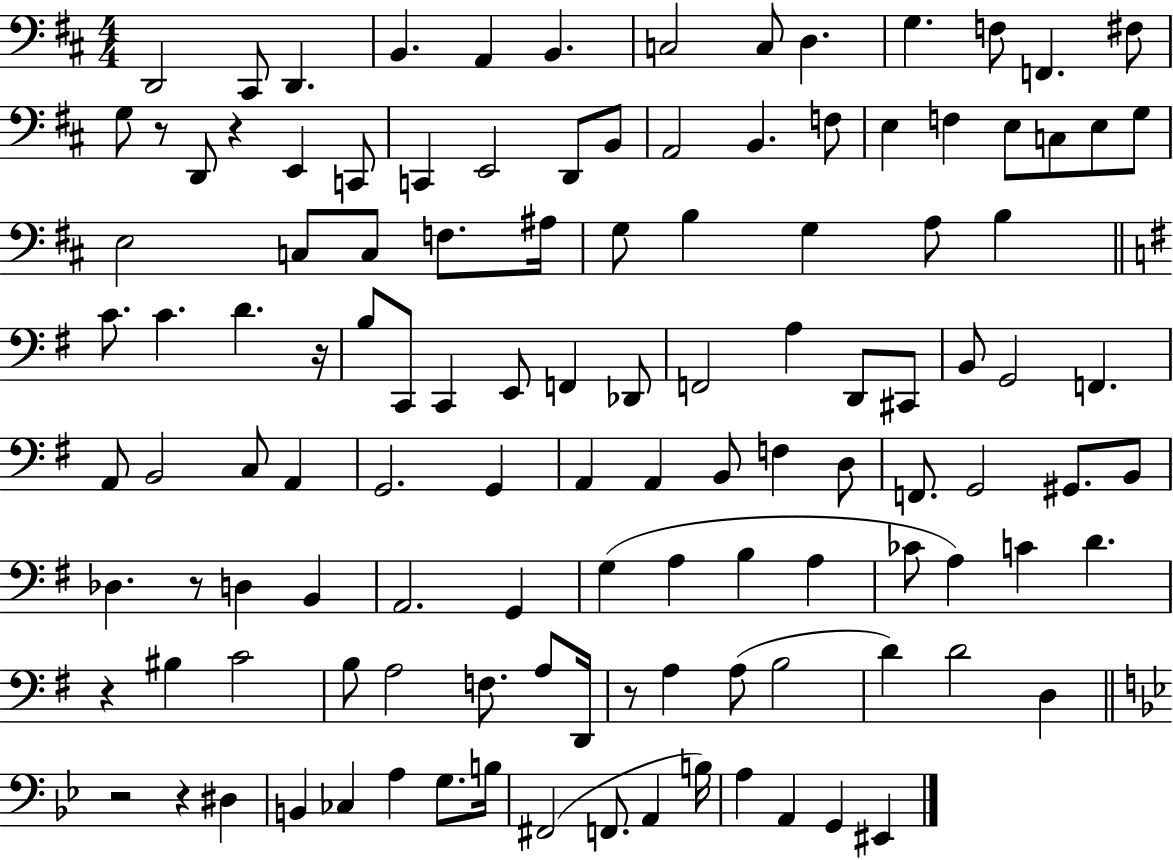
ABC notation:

X:1
T:
M:4/4
L:1/8
K:D clef=bass
D,,4 C,, D,,3 | B,,3 A,,2 B,,3 | =C,4 =C, D,3 | G,3 =F, =F,,3 ^F, |
G, z D,, z2 E,,2 =C,, | =C,,2 E,,4 D,, B,, | A,,4 B,,3 =F, | E,2 =F,2 E, =C, E, G, |
E,4 =C, =C, =F,3/2 ^A,/2 | G, B,2 G,2 A, B,2 ||
K:Em clef=bass
C3/2 C3 D3 z/2 | B, C,, C,,2 E,, =F,,2 _D,, | =F,,4 A,2 D,, ^C,, | B,, G,,4 =F,,3 |
A,, B,,4 C, A,,2 | G,,6 G,,2 | A,,2 A,,2 B,, =F,2 D, | =F,,3/2 G,,4 ^G,,3/2 B,, |
_D,3 z =D,2 B,,2 | A,,6 G,,2 | (G,2 A,2 B,2 A,2 | _C A,2) =C2 D3 |
z2 ^B,2 C4 | B, A,4 =F,3/2 A, D,,/2 | z A,2 (A, B,4 | D2) D4 D,2 ||
K:Bb clef=bass
z4 z2 ^D,2 | =B,,2 _C,2 A,2 G,3/2 =B,/2 | (^F,,4 =F,,3/2 A,,2 =B,/2) | A,2 A,,2 G,,2 ^E,,2 |]